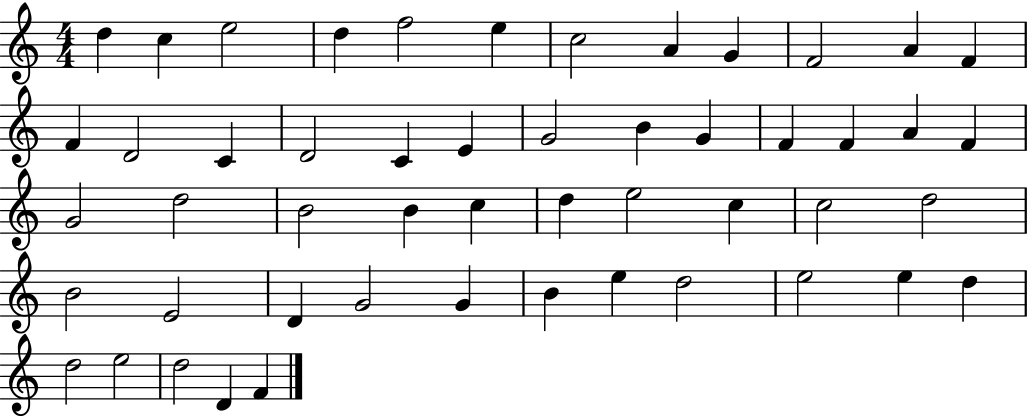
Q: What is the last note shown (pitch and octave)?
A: F4